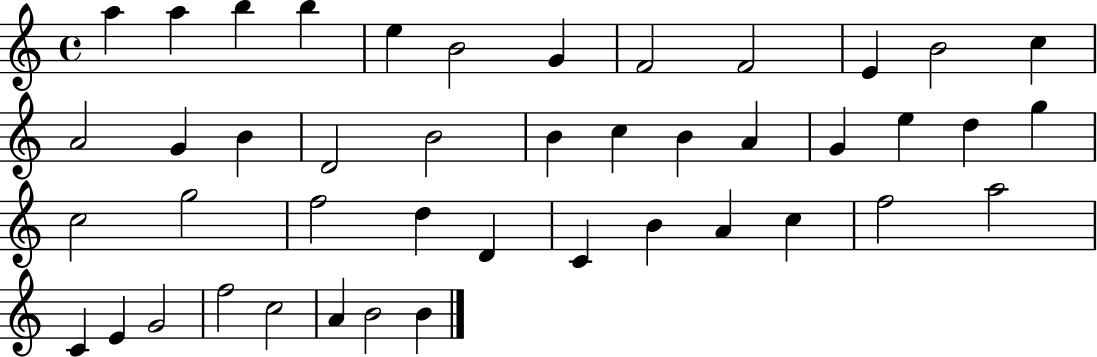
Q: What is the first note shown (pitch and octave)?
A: A5